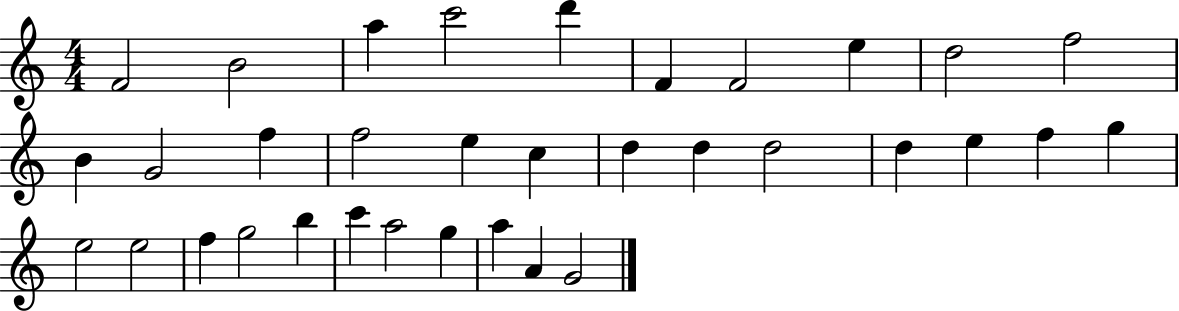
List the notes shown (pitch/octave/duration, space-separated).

F4/h B4/h A5/q C6/h D6/q F4/q F4/h E5/q D5/h F5/h B4/q G4/h F5/q F5/h E5/q C5/q D5/q D5/q D5/h D5/q E5/q F5/q G5/q E5/h E5/h F5/q G5/h B5/q C6/q A5/h G5/q A5/q A4/q G4/h